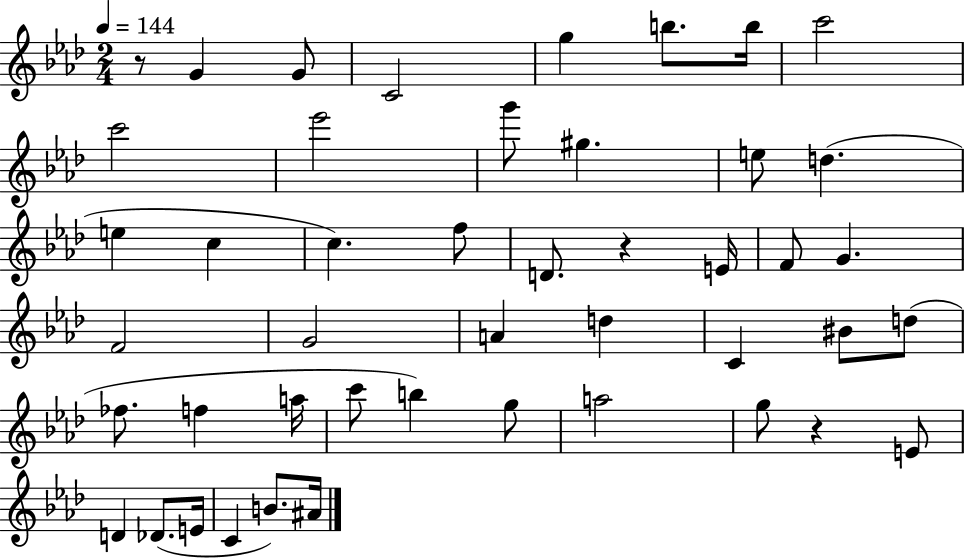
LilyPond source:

{
  \clef treble
  \numericTimeSignature
  \time 2/4
  \key aes \major
  \tempo 4 = 144
  r8 g'4 g'8 | c'2 | g''4 b''8. b''16 | c'''2 | \break c'''2 | ees'''2 | g'''8 gis''4. | e''8 d''4.( | \break e''4 c''4 | c''4.) f''8 | d'8. r4 e'16 | f'8 g'4. | \break f'2 | g'2 | a'4 d''4 | c'4 bis'8 d''8( | \break fes''8. f''4 a''16 | c'''8 b''4) g''8 | a''2 | g''8 r4 e'8 | \break d'4 des'8.( e'16 | c'4 b'8.) ais'16 | \bar "|."
}